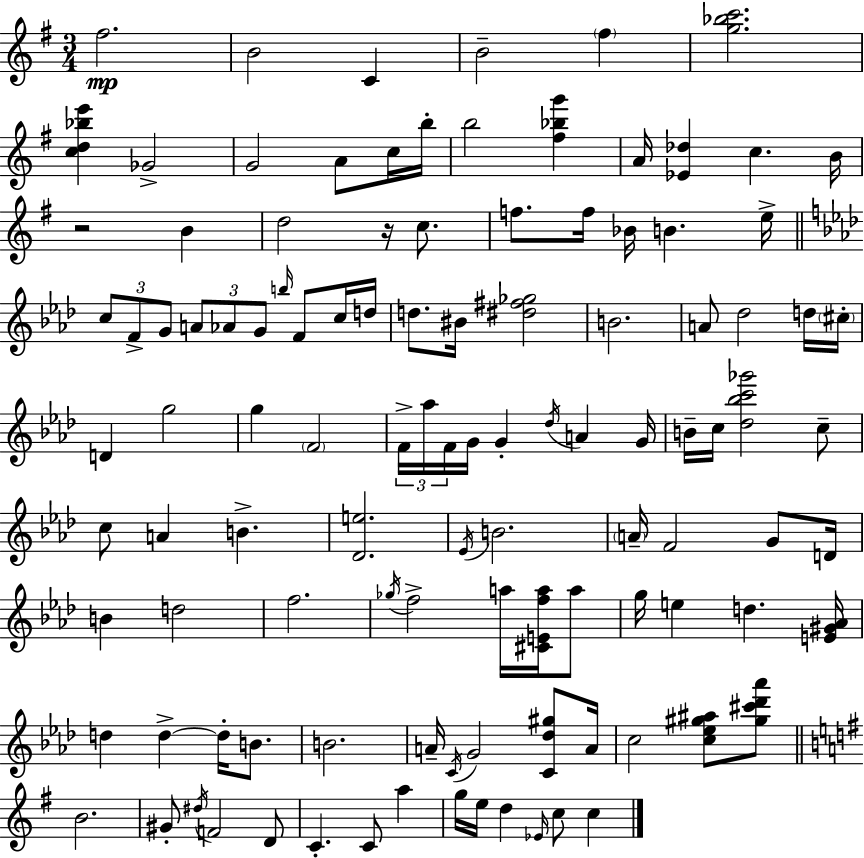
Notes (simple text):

F#5/h. B4/h C4/q B4/h F#5/q [G5,Bb5,C6]/h. [C5,D5,Bb5,E6]/q Gb4/h G4/h A4/e C5/s B5/s B5/h [F#5,Bb5,G6]/q A4/s [Eb4,Db5]/q C5/q. B4/s R/h B4/q D5/h R/s C5/e. F5/e. F5/s Bb4/s B4/q. E5/s 3(C5/e F4/e G4/e) 3(A4/e Ab4/e G4/e) {B5/s} F4/e C5/s D5/s D5/e. B#4/s [D#5,F#5,Gb5]/h B4/h. A4/e Db5/h D5/s C#5/s D4/q G5/h G5/q F4/h 3(F4/s Ab5/s F4/s) G4/s G4/q {Db5/s} A4/q G4/s B4/s C5/s [Db5,Bb5,C6,Gb6]/h C5/e C5/e A4/q B4/q. [Db4,E5]/h. {Eb4/s} B4/h. A4/s F4/h G4/e D4/s B4/q D5/h F5/h. {Gb5/s} F5/h A5/s [C#4,E4,F5,A5]/s A5/e G5/s E5/q D5/q. [E4,G#4,Ab4]/s D5/q D5/q D5/s B4/e. B4/h. A4/s {C4/s} G4/h [C4,Db5,G#5]/e A4/s C5/h [C5,Eb5,G#5,A#5]/e [G#5,C#6,Db6,Ab6]/e B4/h. G#4/e {D#5/s} F4/h D4/e C4/q. C4/e A5/q G5/s E5/s D5/q {Eb4/s} C5/e C5/q